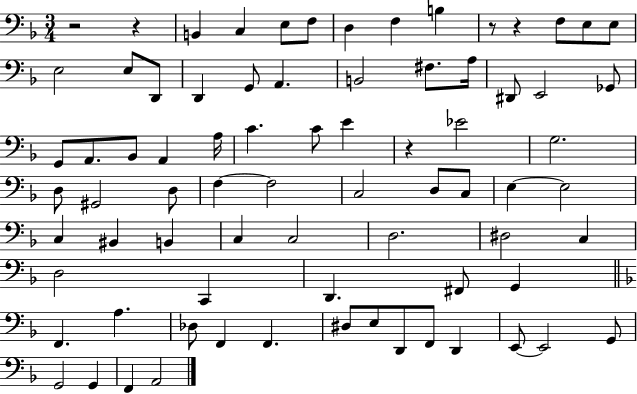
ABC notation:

X:1
T:
M:3/4
L:1/8
K:F clef=bass
z4 z2 | =B,,2 C,2 E, F, | D,2 F,2 =B,2 | z z2 F, E, E, |
E,4 E, D,, | D,,2 G,, A,,3 | =B,,4 ^F,3/2 A,/2 | ^D,, E,,4 _G,, |
G,, A,,3/2 B,, A,,2 A,/2 | C3 C E2 | z2 _E4 | G,6 |
D, ^G,,4 D, | F,2- F,4 | C,4 D, C, | E,2- E,4 |
C,2 ^B,,2 =B,,2 | C,2 C,4 | D,6 | ^D,4 C,2 |
D,4 C,,2 | D,,3 ^F,, G,,2 ||
K:F clef=bass
F,,3 A,3 | _D, F,,2 F,,3 | ^D, E, =D,, F,, =D,,2 | E,,- E,,4 G,, |
G,,4 G,,2 | F,,2 A,,4 |]